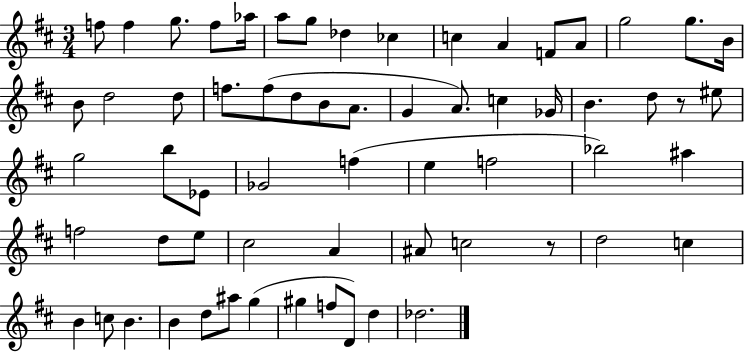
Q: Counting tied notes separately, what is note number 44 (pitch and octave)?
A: C#5